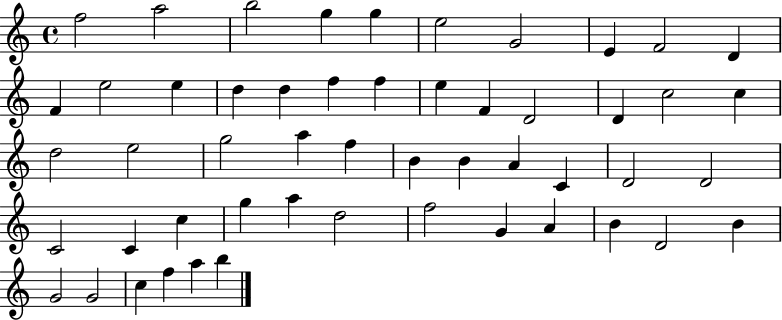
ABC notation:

X:1
T:
M:C
L:1/8
K:C
f4 a4 | b4 g2 g2 | e4 G4 | E2 F4 D2 |
F2 e4 e2 | d2 d2 f2 f2 | e2 F2 D4 | D2 c4 c2 |
d4 e4 | g4 a2 f2 | B2 B2 A2 C2 | D4 D4 |
C4 C2 c2 | g2 a2 d4 | f4 G2 A2 | B2 D4 B2 |
G4 G4 | c2 f2 a2 b2 |]